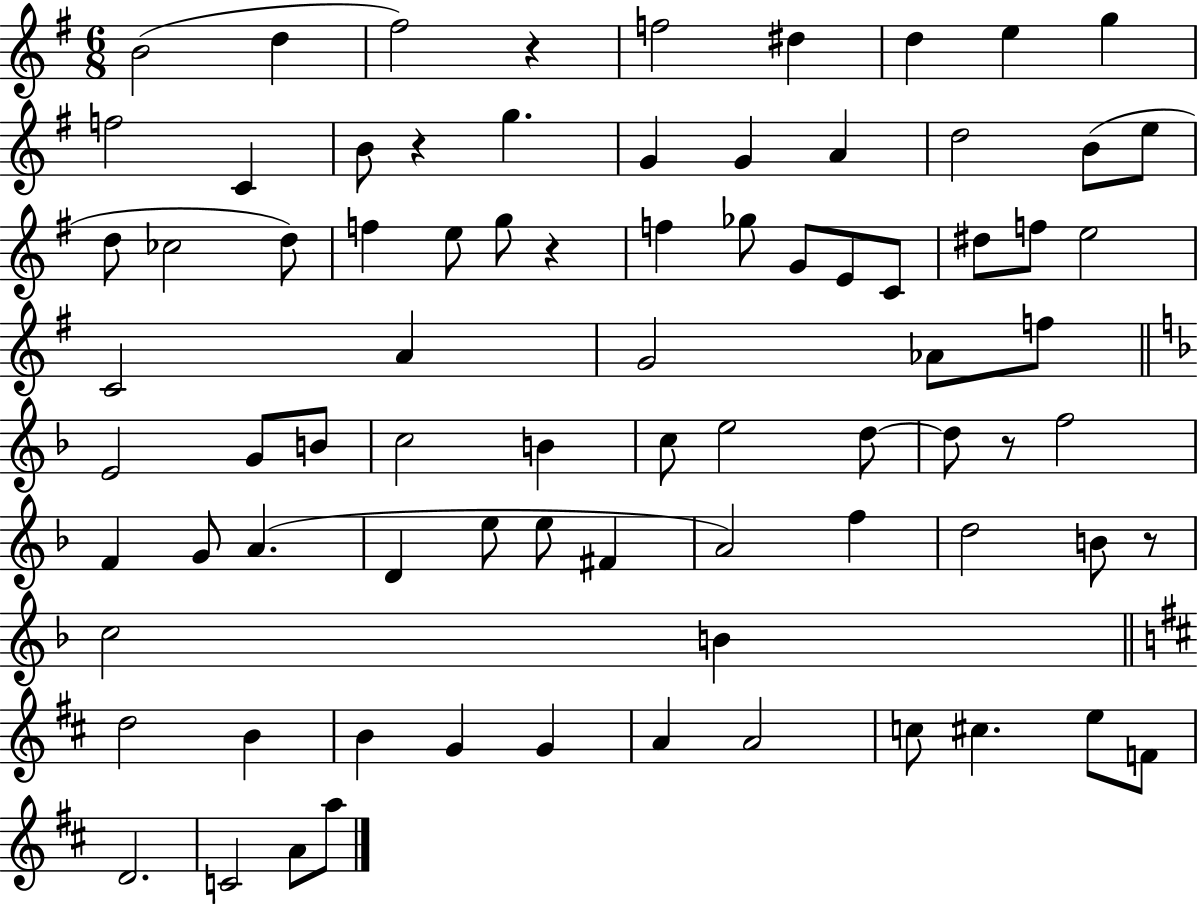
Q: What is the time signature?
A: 6/8